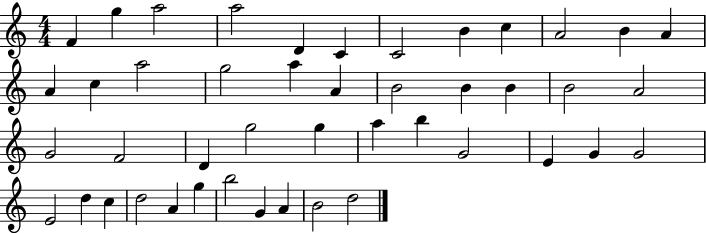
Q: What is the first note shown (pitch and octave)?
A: F4